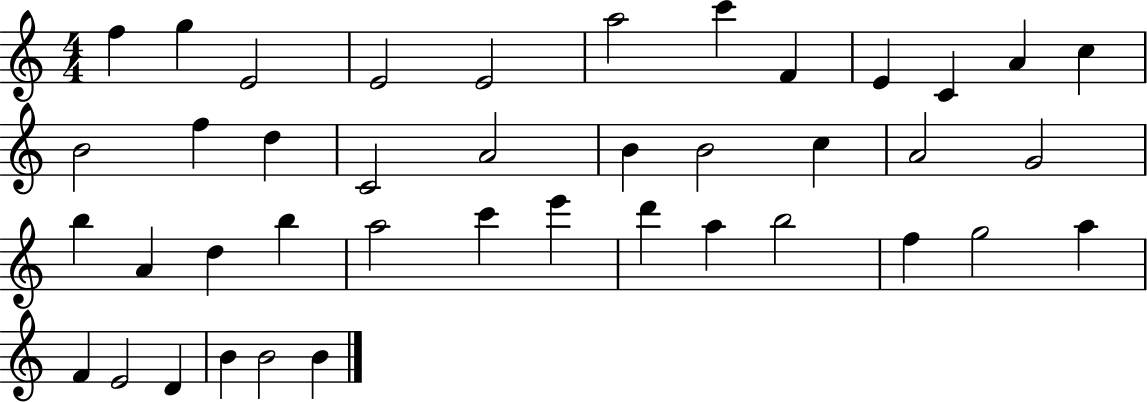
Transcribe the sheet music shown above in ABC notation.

X:1
T:
M:4/4
L:1/8
K:C
f2 g2 E4 | E4 E4 | a4 c'2 F2 | E2 C2 A2 c2 |
B4 f2 d2 | C4 A4 | B2 B4 c2 | A4 G4 |
b2 A2 d2 b2 | a4 c'2 e'2 | d'2 a2 b4 | f2 g4 a2 |
F2 E4 D2 | B2 B4 B2 |]